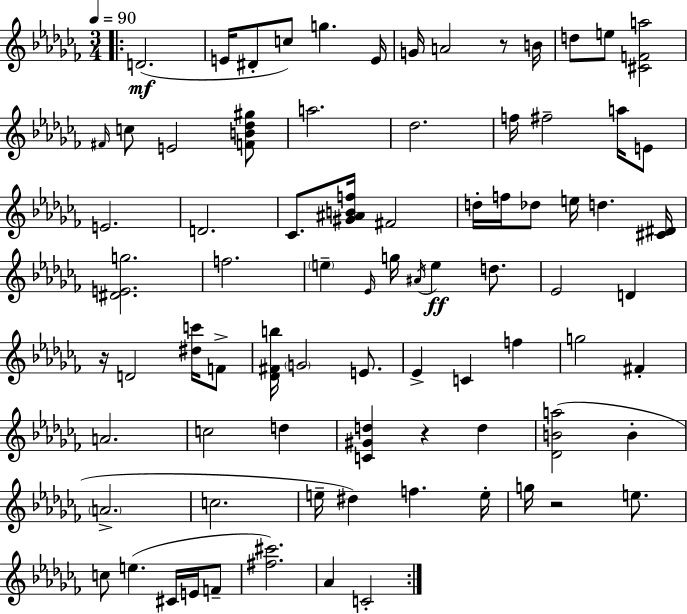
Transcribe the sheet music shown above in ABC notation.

X:1
T:
M:3/4
L:1/8
Q:1/4=90
K:Abm
|: (!mf!=D6 | =E/2 .^D =c) =g3 =E/2 | =G/2 =A4 z =B/2 | =d =e [^C=F=a]4 |
{^F/2} =c =E4 [=F=Bd^g] | =a6 | d6 | =f/2 !tenuto!^f4 =a/2 =E |
=E6 | =D6 | C3/2 [^G^A=B=f]/2 ^F4 | .=d/2 =f/2 _d =e/2 =d3 [^C^D]/2 |
[^D=E=g]6 | =f6 | !tenuto!=e2 {_E/2} =g/2 {/^A/2} !ff!=e2 =d3/2 | E4 =D2 |
z/2 =D4 [^d=c']/2 !accent!=F | [D^F=b]/2 =G4 =E3/2 | !accent!E2 =C2 =f2 | =g4 .^F2 |
=A6 | =c4 =d2 | [=C^G=d]2 z2 =d2 | ([D=B=a]4 .=B2 |
!accent!=A6 | =c6 | !tenuto!=e/2 ^d2) =f3 .=e/2 | =g/2 z4 =e3/2 |
=c (=e3 ^C/2 =E/2 !tenuto!=F | [^f^c']6) | A2 .=C4 :|